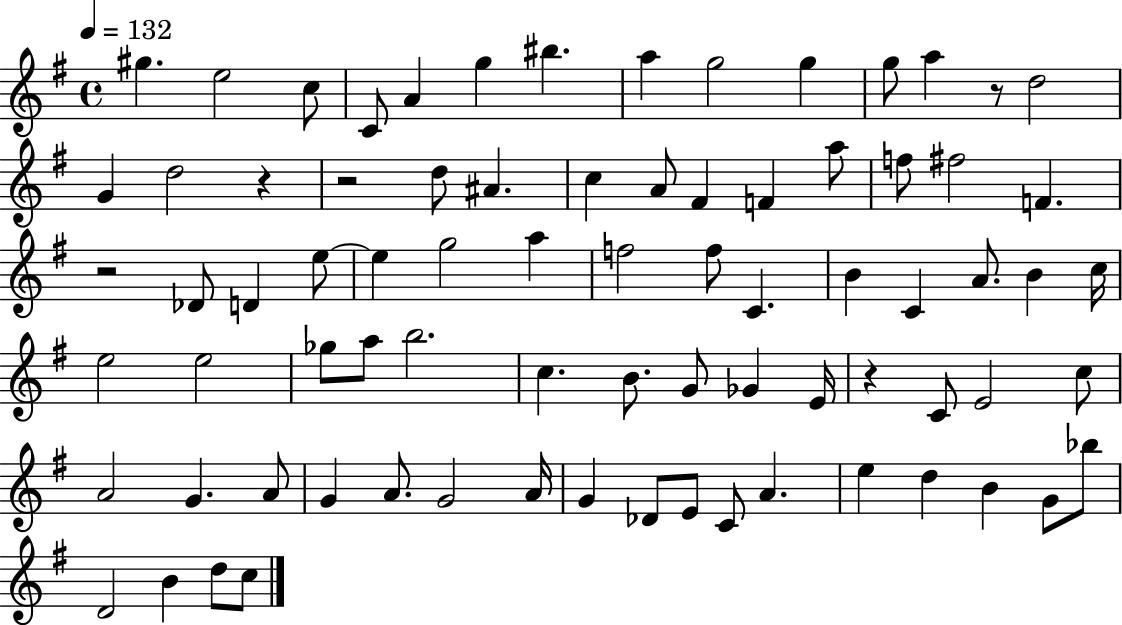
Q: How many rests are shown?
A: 5